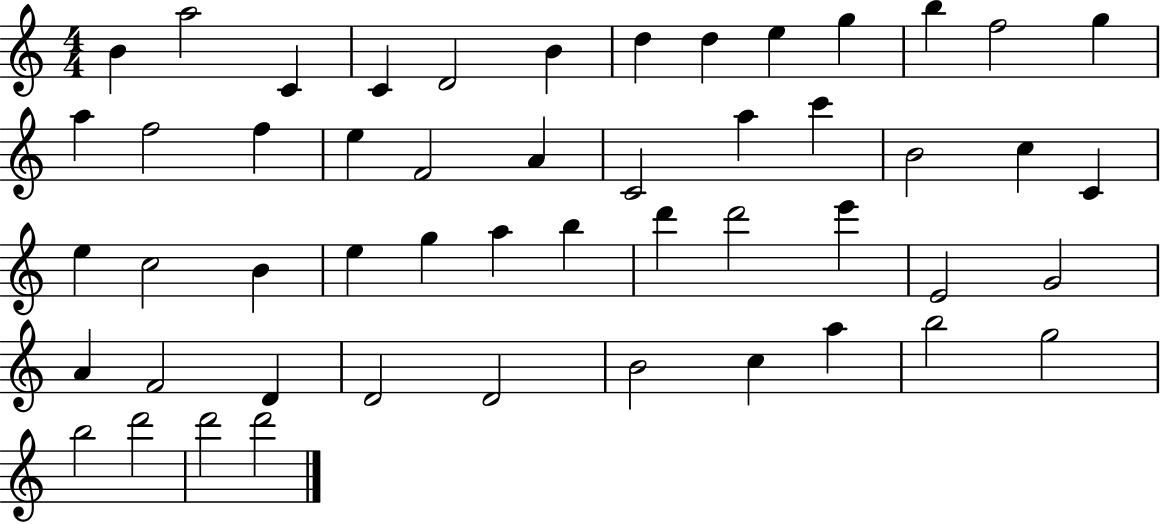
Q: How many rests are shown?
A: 0